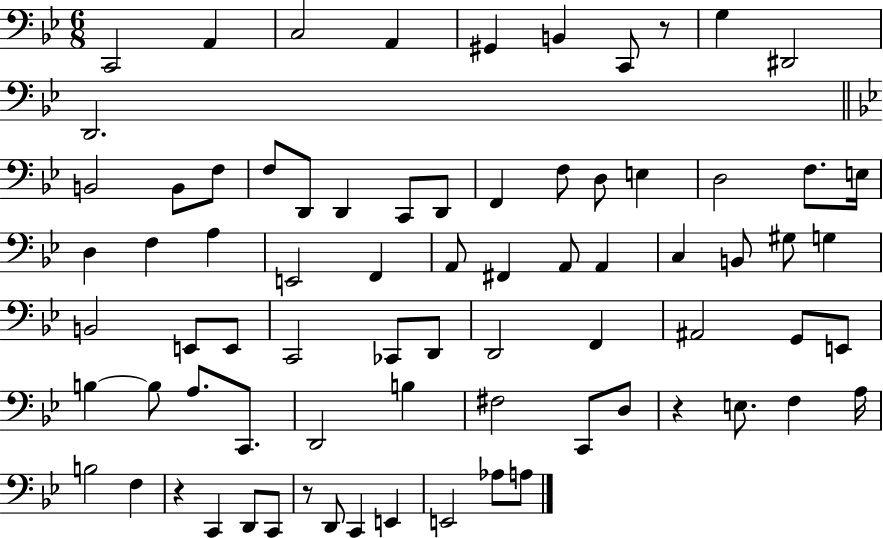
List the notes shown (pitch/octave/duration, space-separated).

C2/h A2/q C3/h A2/q G#2/q B2/q C2/e R/e G3/q D#2/h D2/h. B2/h B2/e F3/e F3/e D2/e D2/q C2/e D2/e F2/q F3/e D3/e E3/q D3/h F3/e. E3/s D3/q F3/q A3/q E2/h F2/q A2/e F#2/q A2/e A2/q C3/q B2/e G#3/e G3/q B2/h E2/e E2/e C2/h Cb2/e D2/e D2/h F2/q A#2/h G2/e E2/e B3/q B3/e A3/e. C2/e. D2/h B3/q F#3/h C2/e D3/e R/q E3/e. F3/q A3/s B3/h F3/q R/q C2/q D2/e C2/e R/e D2/e C2/q E2/q E2/h Ab3/e A3/e